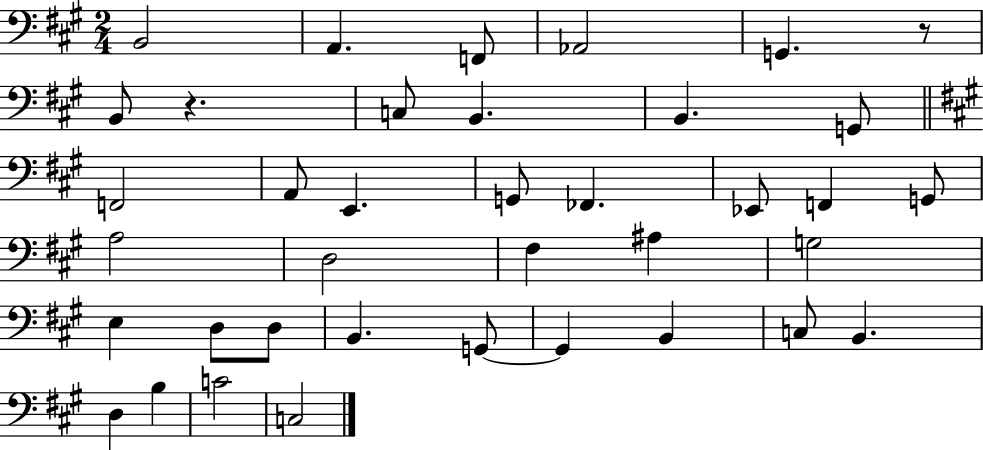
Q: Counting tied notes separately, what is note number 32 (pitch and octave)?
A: B2